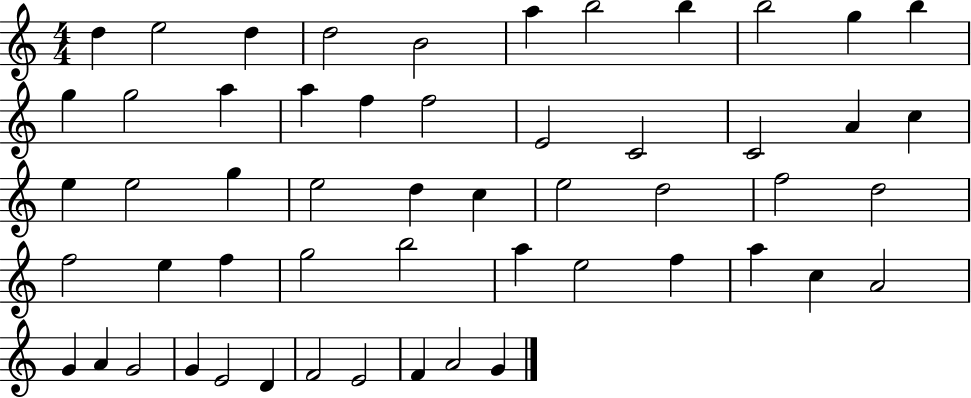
{
  \clef treble
  \numericTimeSignature
  \time 4/4
  \key c \major
  d''4 e''2 d''4 | d''2 b'2 | a''4 b''2 b''4 | b''2 g''4 b''4 | \break g''4 g''2 a''4 | a''4 f''4 f''2 | e'2 c'2 | c'2 a'4 c''4 | \break e''4 e''2 g''4 | e''2 d''4 c''4 | e''2 d''2 | f''2 d''2 | \break f''2 e''4 f''4 | g''2 b''2 | a''4 e''2 f''4 | a''4 c''4 a'2 | \break g'4 a'4 g'2 | g'4 e'2 d'4 | f'2 e'2 | f'4 a'2 g'4 | \break \bar "|."
}